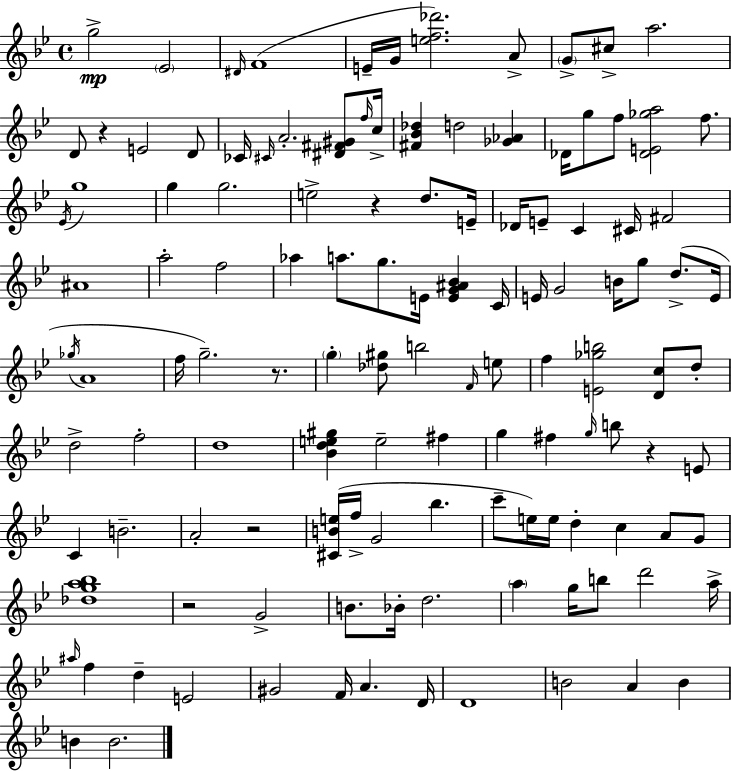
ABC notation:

X:1
T:
M:C
L:1/8
K:Bb
!mp!!accent!g4 E4 | {^D/2} (F8 | !tenuto!=E/2 G/2 [=ef_d']6) !accent!A | !accent!G !accent!^c a6 |
D z2 =E4 D | _C/2 {^C/2} .A6 [^D^F^G] {=f/2} !accent!=c/2 | [^FB_d]2 =d4 [_G_A]2 | _D/2 g f [_D=E_ga]4 f3/2 |
{/E/2} g8 | g2 g6 | !accent!=e4 z2 d3/2 !tenuto!=E/2 | _D/2 !tenuto!=E C2 ^C/2 ^F4 |
^A8 | .a4 f4 | _a2 =a3/2 g3/2 =E/2 [=EG^AB]2 C/2 | =E/2 G4 =B/2 g (!accent!d3/2 =E/2 |
{/_g/2} A8 | f/2 !tenuto!g6) z3/2 | .g2 [_d^g] =b4 {F/2} =e | f2 [=E_g=b]4 [Dc] .d |
!accent!d4 .f4 | d8 | [Bd=e^g]2 !tenuto!=e4 ^f2 | g2 ^f2 {g/2} =b z2 =E |
C2 !tenuto!=B6 | .A4 z4 | ([^C=B=e]/2 !accent!f/2 G4 _b3 | !tenuto!c' =e/2) =e/2 .d2 c2 A G |
[_dgab]8 | z4 !accent!G4 | =B3/2 ._B/2 d6 | a2 g/2 =b d'4 !accent!a/2 |
{^a/2} f2 !tenuto!d2 =E4 | ^G4 F/2 A3 D/2 | D8 | =B4 A2 =B2 |
=B2 =B6 |]